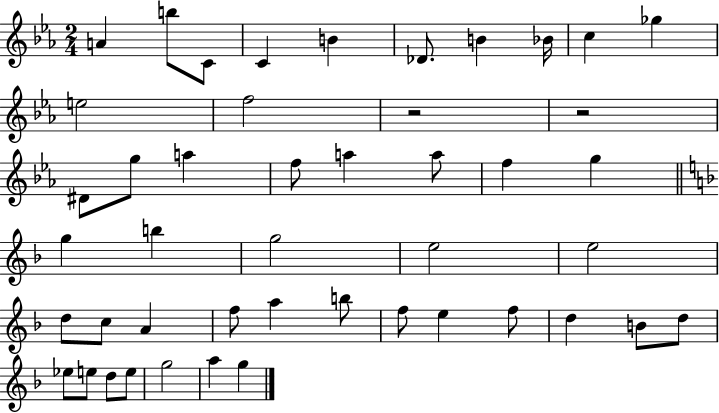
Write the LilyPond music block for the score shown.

{
  \clef treble
  \numericTimeSignature
  \time 2/4
  \key ees \major
  a'4 b''8 c'8 | c'4 b'4 | des'8. b'4 bes'16 | c''4 ges''4 | \break e''2 | f''2 | r2 | r2 | \break dis'8 g''8 a''4 | f''8 a''4 a''8 | f''4 g''4 | \bar "||" \break \key f \major g''4 b''4 | g''2 | e''2 | e''2 | \break d''8 c''8 a'4 | f''8 a''4 b''8 | f''8 e''4 f''8 | d''4 b'8 d''8 | \break ees''8 e''8 d''8 e''8 | g''2 | a''4 g''4 | \bar "|."
}